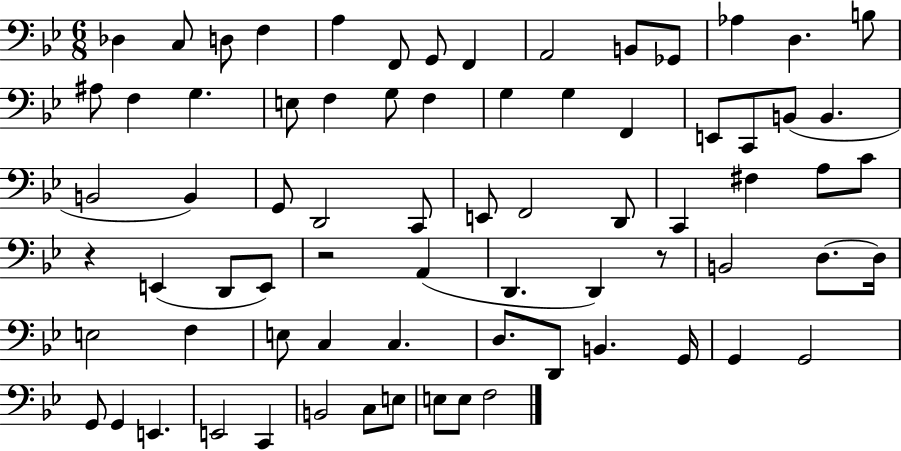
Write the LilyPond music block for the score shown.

{
  \clef bass
  \numericTimeSignature
  \time 6/8
  \key bes \major
  des4 c8 d8 f4 | a4 f,8 g,8 f,4 | a,2 b,8 ges,8 | aes4 d4. b8 | \break ais8 f4 g4. | e8 f4 g8 f4 | g4 g4 f,4 | e,8 c,8 b,8( b,4. | \break b,2 b,4) | g,8 d,2 c,8 | e,8 f,2 d,8 | c,4 fis4 a8 c'8 | \break r4 e,4( d,8 e,8) | r2 a,4( | d,4. d,4) r8 | b,2 d8.~ d16 | \break e2 f4 | e8 c4 c4. | d8. d,8 b,4. g,16 | g,4 g,2 | \break g,8 g,4 e,4. | e,2 c,4 | b,2 c8 e8 | e8 e8 f2 | \break \bar "|."
}